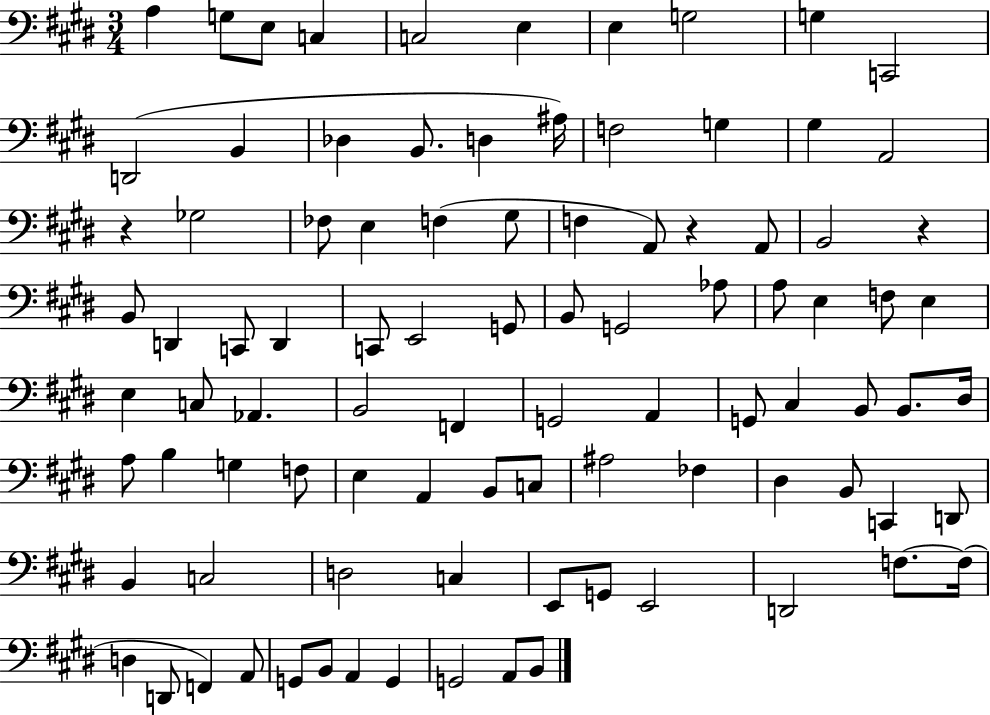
{
  \clef bass
  \numericTimeSignature
  \time 3/4
  \key e \major
  a4 g8 e8 c4 | c2 e4 | e4 g2 | g4 c,2 | \break d,2( b,4 | des4 b,8. d4 ais16) | f2 g4 | gis4 a,2 | \break r4 ges2 | fes8 e4 f4( gis8 | f4 a,8) r4 a,8 | b,2 r4 | \break b,8 d,4 c,8 d,4 | c,8 e,2 g,8 | b,8 g,2 aes8 | a8 e4 f8 e4 | \break e4 c8 aes,4. | b,2 f,4 | g,2 a,4 | g,8 cis4 b,8 b,8. dis16 | \break a8 b4 g4 f8 | e4 a,4 b,8 c8 | ais2 fes4 | dis4 b,8 c,4 d,8 | \break b,4 c2 | d2 c4 | e,8 g,8 e,2 | d,2 f8.~ f16( | \break d4 d,8 f,4) a,8 | g,8 b,8 a,4 g,4 | g,2 a,8 b,8 | \bar "|."
}